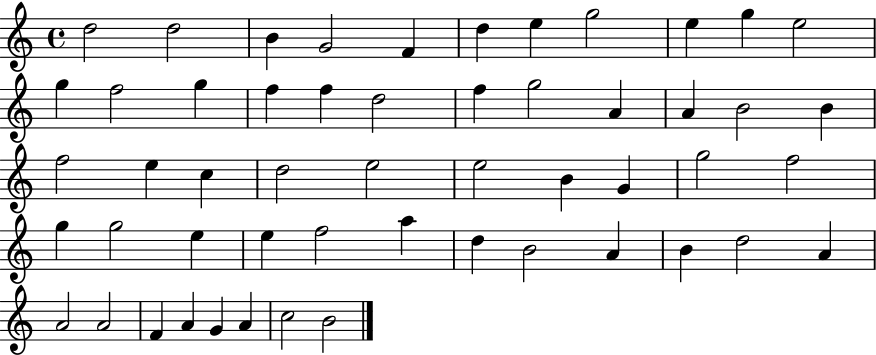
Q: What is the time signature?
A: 4/4